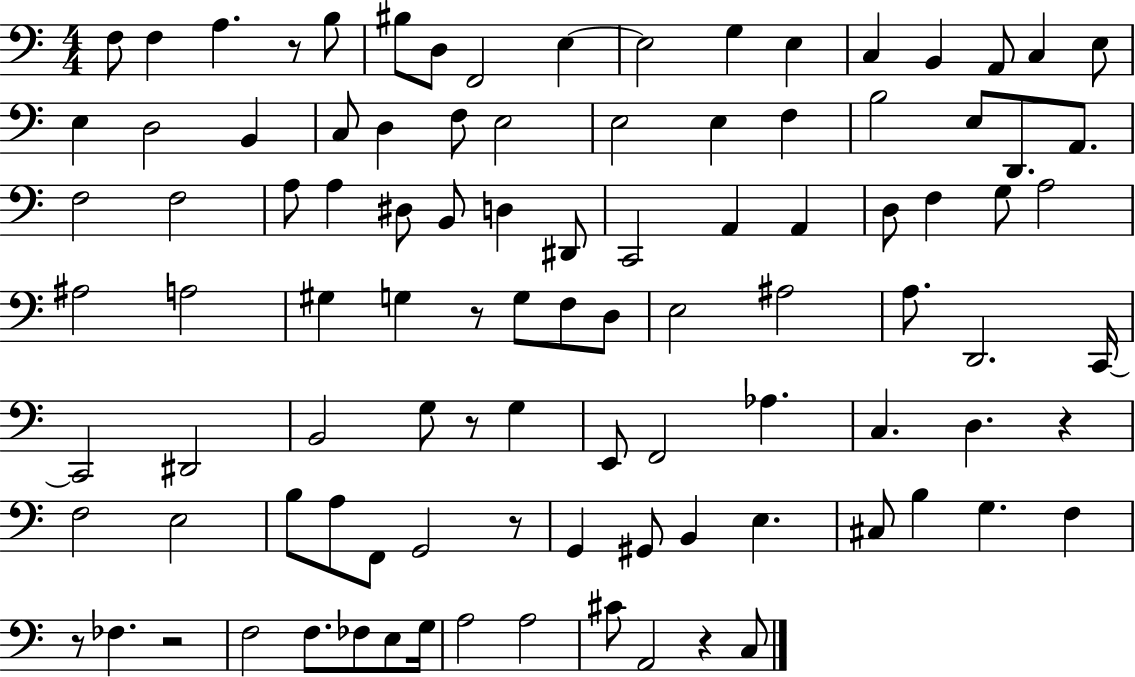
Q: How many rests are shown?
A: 8